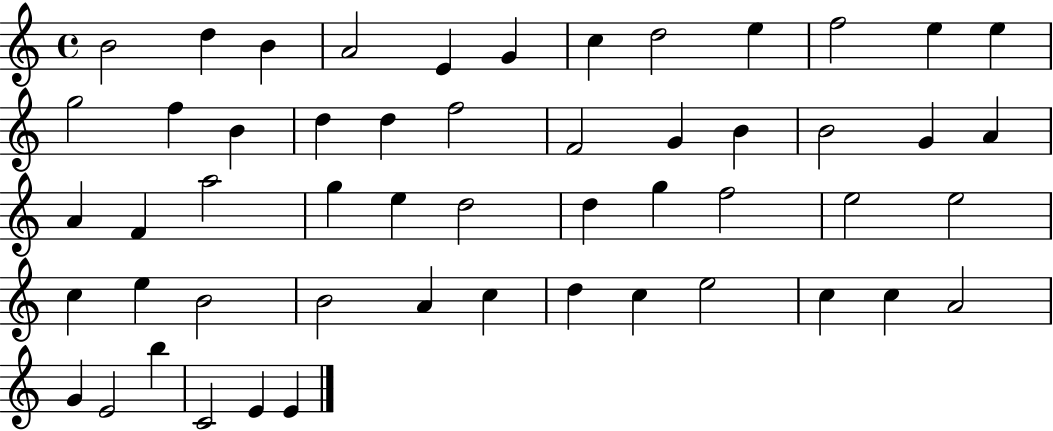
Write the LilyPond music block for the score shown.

{
  \clef treble
  \time 4/4
  \defaultTimeSignature
  \key c \major
  b'2 d''4 b'4 | a'2 e'4 g'4 | c''4 d''2 e''4 | f''2 e''4 e''4 | \break g''2 f''4 b'4 | d''4 d''4 f''2 | f'2 g'4 b'4 | b'2 g'4 a'4 | \break a'4 f'4 a''2 | g''4 e''4 d''2 | d''4 g''4 f''2 | e''2 e''2 | \break c''4 e''4 b'2 | b'2 a'4 c''4 | d''4 c''4 e''2 | c''4 c''4 a'2 | \break g'4 e'2 b''4 | c'2 e'4 e'4 | \bar "|."
}